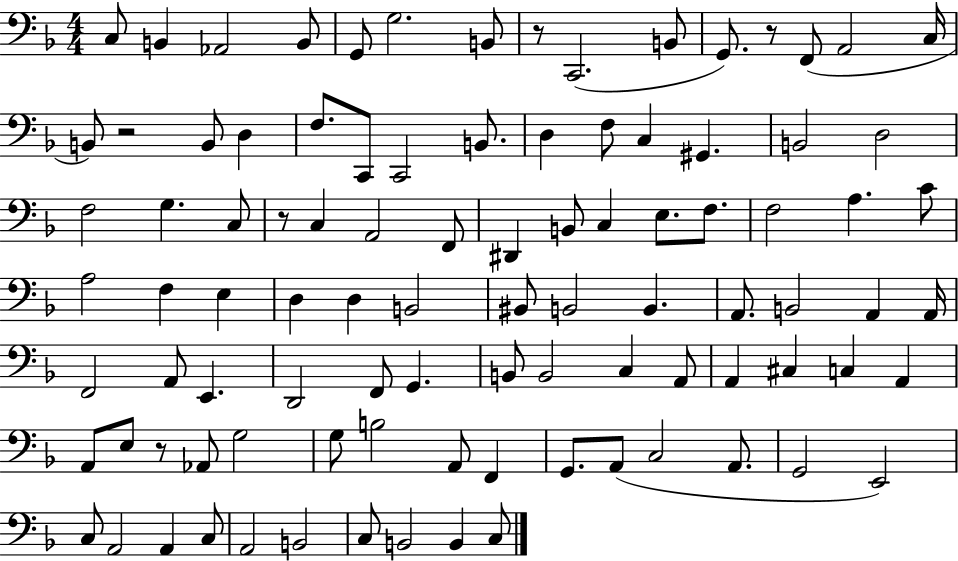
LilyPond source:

{
  \clef bass
  \numericTimeSignature
  \time 4/4
  \key f \major
  c8 b,4 aes,2 b,8 | g,8 g2. b,8 | r8 c,2.( b,8 | g,8.) r8 f,8( a,2 c16 | \break b,8) r2 b,8 d4 | f8. c,8 c,2 b,8. | d4 f8 c4 gis,4. | b,2 d2 | \break f2 g4. c8 | r8 c4 a,2 f,8 | dis,4 b,8 c4 e8. f8. | f2 a4. c'8 | \break a2 f4 e4 | d4 d4 b,2 | bis,8 b,2 b,4. | a,8. b,2 a,4 a,16 | \break f,2 a,8 e,4. | d,2 f,8 g,4. | b,8 b,2 c4 a,8 | a,4 cis4 c4 a,4 | \break a,8 e8 r8 aes,8 g2 | g8 b2 a,8 f,4 | g,8. a,8( c2 a,8. | g,2 e,2) | \break c8 a,2 a,4 c8 | a,2 b,2 | c8 b,2 b,4 c8 | \bar "|."
}